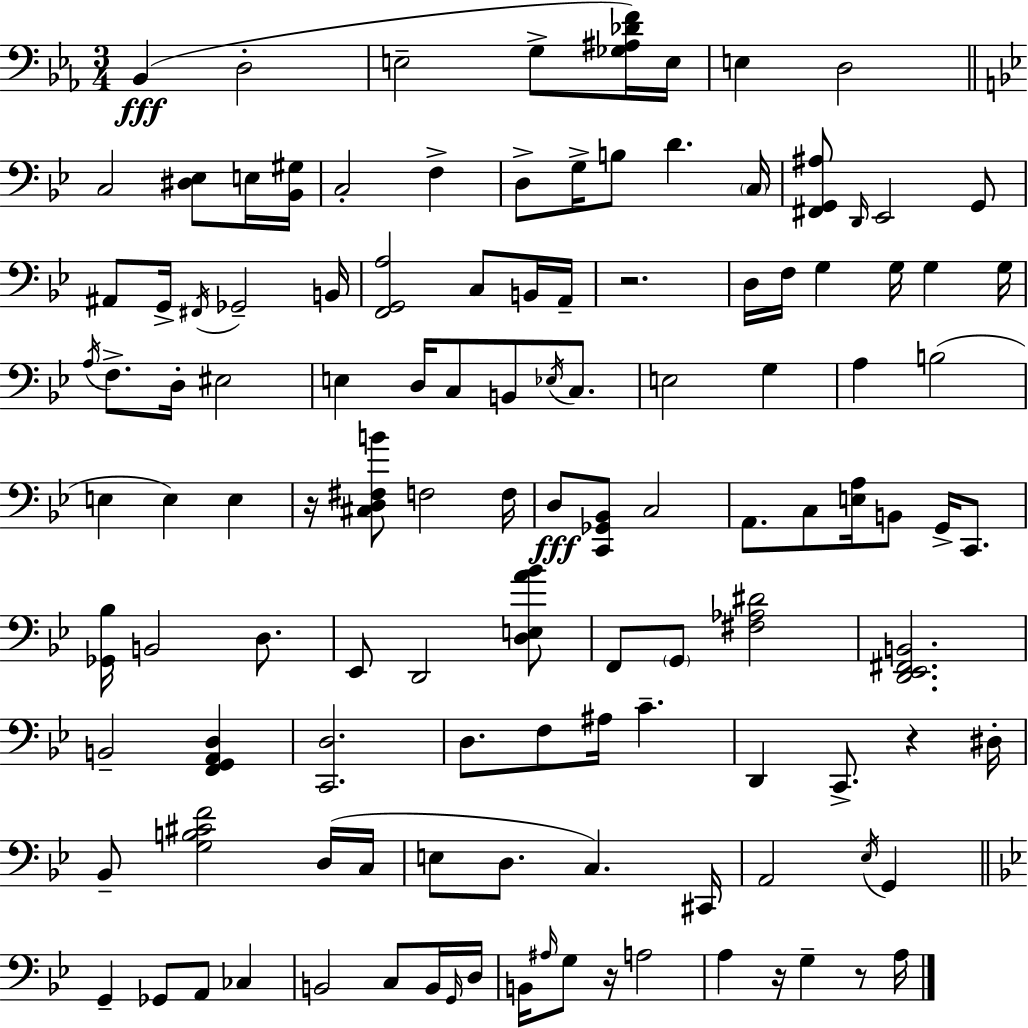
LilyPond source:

{
  \clef bass
  \numericTimeSignature
  \time 3/4
  \key c \minor
  bes,4(\fff d2-. | e2-- g8-> <ges ais des' f'>16) e16 | e4 d2 | \bar "||" \break \key bes \major c2 <dis ees>8 e16 <bes, gis>16 | c2-. f4-> | d8-> g16-> b8 d'4. \parenthesize c16 | <fis, g, ais>8 \grace { d,16 } ees,2 g,8 | \break ais,8 g,16-> \acciaccatura { fis,16 } ges,2-- b,16 | <f, g, a>2 c8 b,16 a,16-- | r2. | d16 f16 g4 g16 g4 g16 | \break \acciaccatura { a16 } f8.-> d16-. eis2 | e4 d16 c8 b,8 \acciaccatura { ees16 } c8. | e2 g4 | a4 b2( | \break e4 e4) e4 | r16 <cis d fis b'>8 f2 f16 | d8\fff <c, ges, bes,>8 c2 | a,8. c8 <e a>16 b,8 g,16-> c,8. | \break <ges, bes>16 b,2 d8. | ees,8 d,2 <d e a' bes'>8 | f,8 \parenthesize g,8 <fis aes dis'>2 | <d, ees, fis, b,>2. | \break b,2-- <f, g, a, d>4 | <c, d>2. | d8. f8 ais16 c'4.-- | d,4 c,8.-> r4 dis16-. | \break bes,8-- <g b cis' f'>2 d16( c16 | e8 d8. c4.) cis,16 | a,2 \acciaccatura { ees16 } g,4 | \bar "||" \break \key bes \major g,4-- ges,8 a,8 ces4 | b,2 c8 b,16 \grace { g,16 } d16 | b,16 \grace { ais16 } g8 r16 a2 | a4 r16 g4-- r8 a16 | \break \bar "|."
}